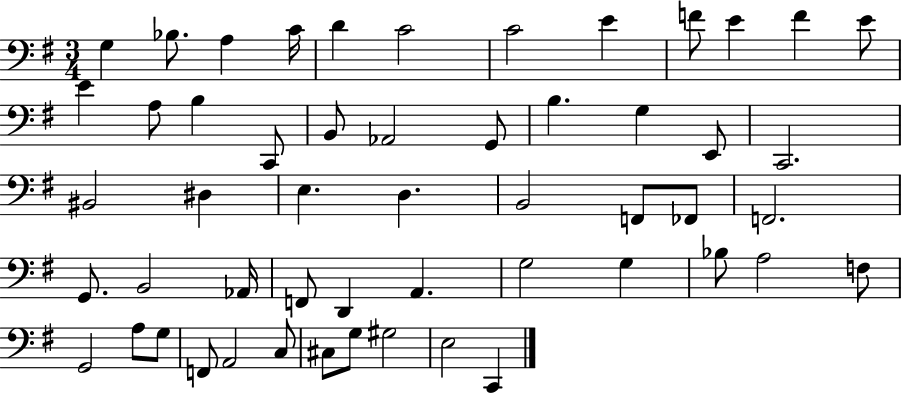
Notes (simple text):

G3/q Bb3/e. A3/q C4/s D4/q C4/h C4/h E4/q F4/e E4/q F4/q E4/e E4/q A3/e B3/q C2/e B2/e Ab2/h G2/e B3/q. G3/q E2/e C2/h. B#2/h D#3/q E3/q. D3/q. B2/h F2/e Fb2/e F2/h. G2/e. B2/h Ab2/s F2/e D2/q A2/q. G3/h G3/q Bb3/e A3/h F3/e G2/h A3/e G3/e F2/e A2/h C3/e C#3/e G3/e G#3/h E3/h C2/q